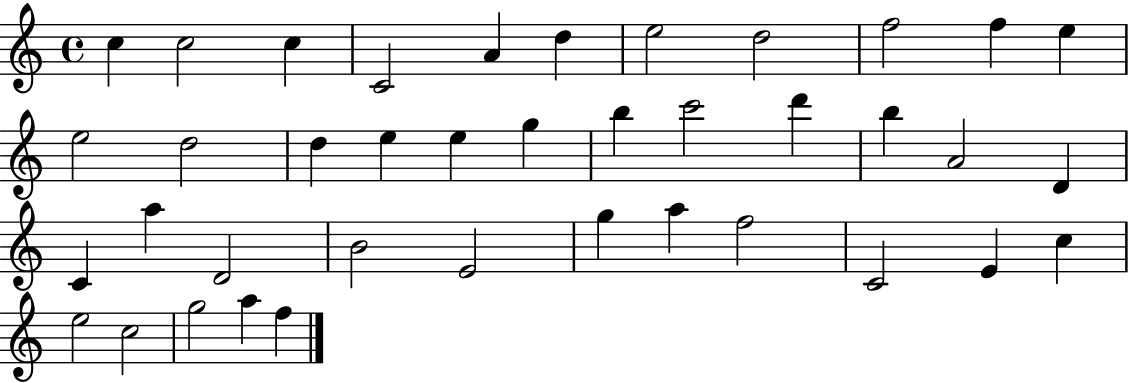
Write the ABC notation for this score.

X:1
T:
M:C
L:1/8
K:C
c2 c4 c2 | C4 A2 d2 | e4 d4 | f4 f2 e2 |
e4 d4 | d2 e2 e2 g2 | b2 c'4 d'2 | b2 A4 D2 |
C2 a2 D4 | B4 E4 | g2 a2 f4 | C4 E2 c2 |
e4 c4 | g4 a2 f2 |]